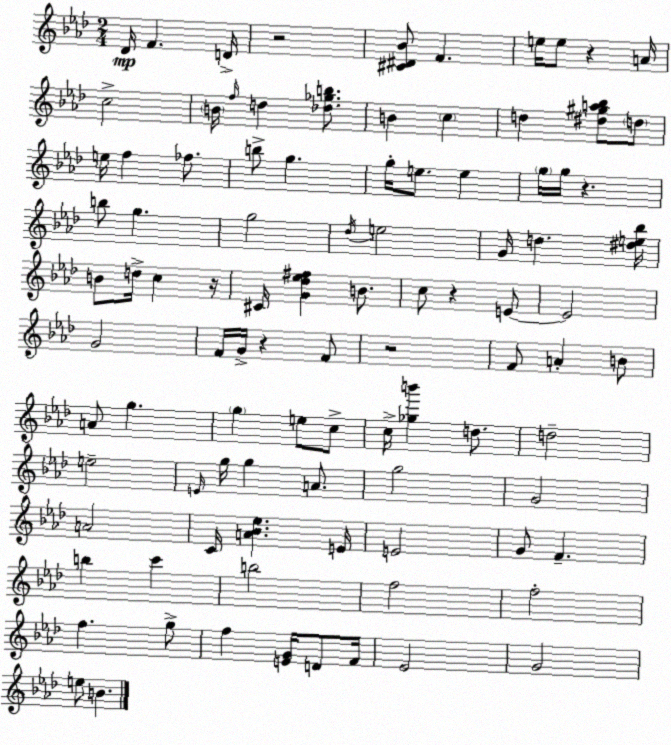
X:1
T:
M:2/4
L:1/8
K:Ab
!mp!D/2 F3 !accent!=D/2 | z4 | [^C^DB] F3 | =e/2 =e z2 =A/2 |
!accent!c4 | =B/2 {f/2} =d2 [_d_g=b]3/2 | =B2 c2 | =d2 [^d^g=ab] =d |
=e/2 f2 _f3/2 | !accent!=b g3 | .g/2 =e3/2 =e2 | g/2 g/2 z3 |
=b g3 | g4 | {/d/2} =e4 | G/2 =d3 [^d=eb]/2 |
=B !accent!=d/2 c2 z/2 | ^C/2 [Gde^f]2 =B3/2 | c z2 =E- | =E4 |
G4 | F/2 !accent!G/2 z2 F | z4 | F .=A2 =B |
=A g3 | g2 =e !accent!c | !accent!c/2 [_g=b']2 =d3/2 | !tenuto!=d4 |
!tenuto!=e4 | {=E/2} g/2 g2 =A3/2 | g4 | G4 |
=A4 | C/2 [=ABe]3 =E/2 | =E4 | G !tenuto!F3 |
=b2 c'2 | =b4 | f4 | .f4 |
f3 !accent!g | f2 [=EG]/2 =D F/2 | E4 | G4 |
=e =B3 |]